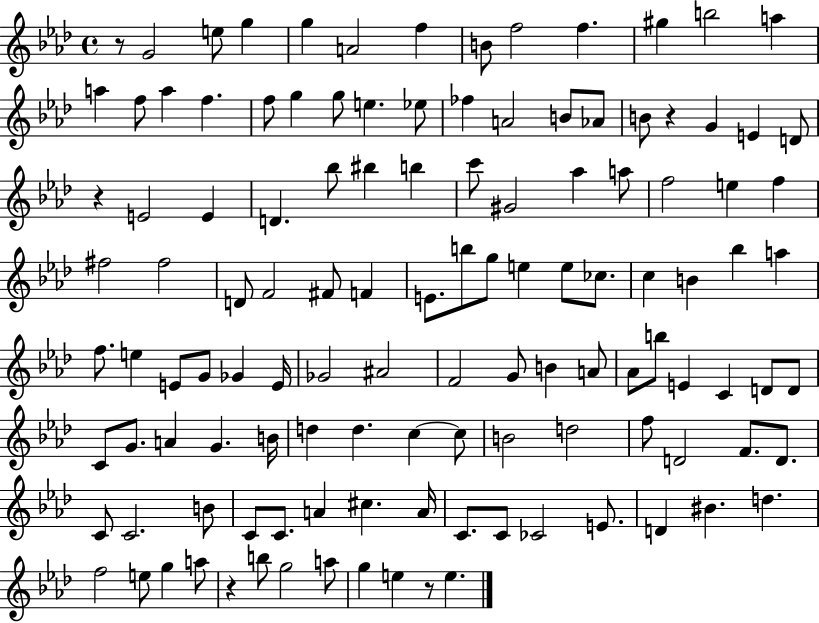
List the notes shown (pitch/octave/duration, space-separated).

R/e G4/h E5/e G5/q G5/q A4/h F5/q B4/e F5/h F5/q. G#5/q B5/h A5/q A5/q F5/e A5/q F5/q. F5/e G5/q G5/e E5/q. Eb5/e Fb5/q A4/h B4/e Ab4/e B4/e R/q G4/q E4/q D4/e R/q E4/h E4/q D4/q. Bb5/e B#5/q B5/q C6/e G#4/h Ab5/q A5/e F5/h E5/q F5/q F#5/h F#5/h D4/e F4/h F#4/e F4/q E4/e. B5/e G5/e E5/q E5/e Cb5/e. C5/q B4/q Bb5/q A5/q F5/e. E5/q E4/e G4/e Gb4/q E4/s Gb4/h A#4/h F4/h G4/e B4/q A4/e Ab4/e B5/e E4/q C4/q D4/e D4/e C4/e G4/e. A4/q G4/q. B4/s D5/q D5/q. C5/q C5/e B4/h D5/h F5/e D4/h F4/e. D4/e. C4/e C4/h. B4/e C4/e C4/e. A4/q C#5/q. A4/s C4/e. C4/e Cb4/h E4/e. D4/q B#4/q. D5/q. F5/h E5/e G5/q A5/e R/q B5/e G5/h A5/e G5/q E5/q R/e E5/q.